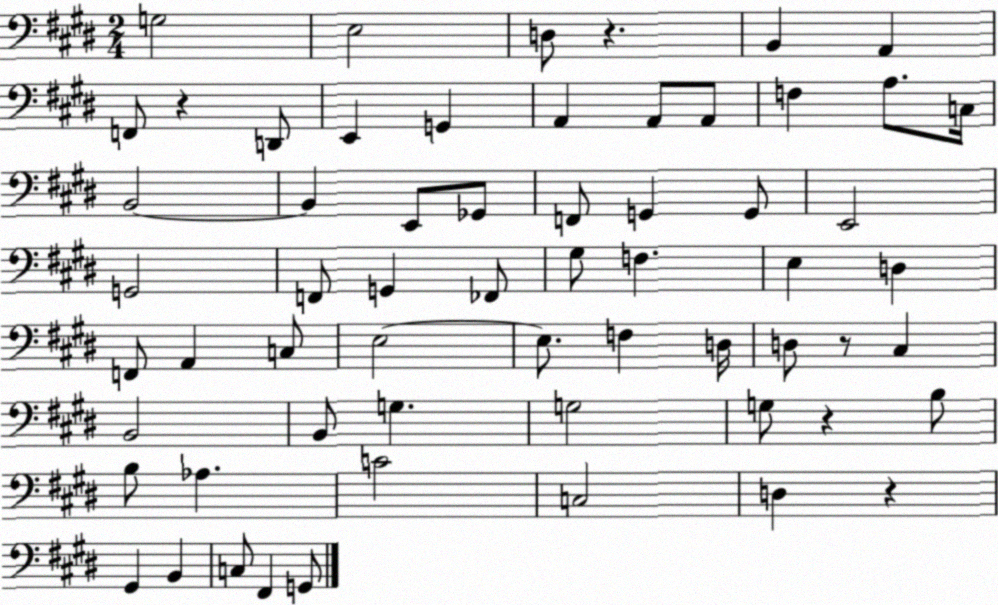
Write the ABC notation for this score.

X:1
T:
M:2/4
L:1/8
K:E clef=bass
=G,4 | E,4 | =D, z3 | B,,2 A,,2 |
=F,, z2 =D,, | E,,2 =G,,2 | A,,2 A,, A,, | =F,2 A,3/2 =C,/2 |
B,,4- | B,,2 E,, _G,, | =F,, =G,,2 =G,, | E,,4 |
=G,,4 | =F,, =G,,2 _F,, | G, =F,3 | E,2 =D,2 |
=F,, A,,2 =C, | E,4- | E,3/2 =F,2 =D,/2 | =D, z C,2 |
B,,4 | B,, =G,3 | =G,4 | =G, z2 B, |
B, _A,3 | =C4 | =C,4 | =D,2 z2 |
G,,2 B,,2 | =C, F,,2 =G,, |]